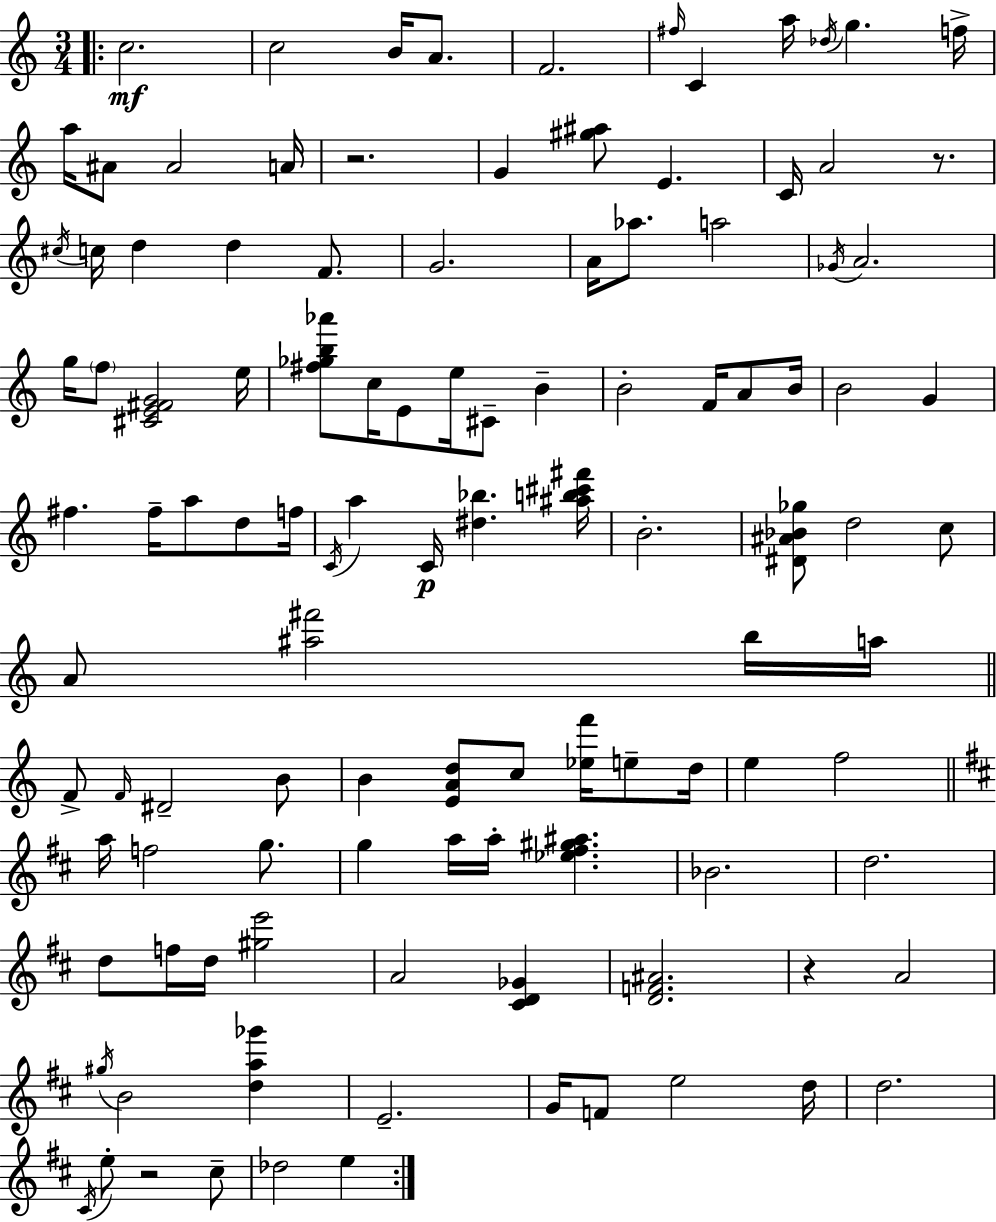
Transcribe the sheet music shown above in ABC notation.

X:1
T:
M:3/4
L:1/8
K:C
|: !mf!c6 | c4 B/2 A3/2 | F6 | {^f/2} C2 a/2 {/_d/2} g3 !accent!=f/2 |
a/2 ^A ^A4 =A/2 | z6 | G2 [^g^a] E3 | C/2 A4 z3/2 |
{/^c/2} =c/2 d2 d2 F3/2 | G6 | A/2 _a3/2 =a4 | {/_G/2} A6 |
g/2 f [^CE^FG]4 e/2 | [^f_gb_a'] c/2 E e/2 !tenuto!^C !tenuto!B2 | .B4 F/2 A B/2 | B4 G2 |
^f3 !tenuto!^f/2 a d =f/2 | {/C/2} a2 !p!C/2 [^d_b]3 [^a=b^c'^f']/2 | .B6 | [^D^A_B_g] =d4 c |
A [^a^f']4 b/2 =a/2 ||
K:Am
!accent!F {F/2} !tenuto!^D4 B | B2 [EAd] c [_ef']/2 !tenuto!=e d/2 | e2 f4 ||
K:D
a/2 =f4 g3/2 | g2 a/2 .a/2 [_ef^g^a]3 | _B6 | d6 |
d =f/2 d/2 [^ge']4 | A4 [CD_G]2 | [D=F^A]6 | z2 A4 |
{/^g/2} B4 [da_g']2 | !tenuto!E6 | G/2 =F e4 d/2 | d6 |
{/C/2} .e z4 !tenuto!c | _d4 e2 :|